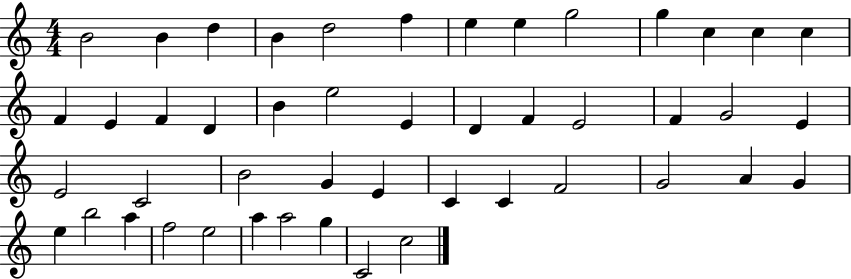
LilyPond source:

{
  \clef treble
  \numericTimeSignature
  \time 4/4
  \key c \major
  b'2 b'4 d''4 | b'4 d''2 f''4 | e''4 e''4 g''2 | g''4 c''4 c''4 c''4 | \break f'4 e'4 f'4 d'4 | b'4 e''2 e'4 | d'4 f'4 e'2 | f'4 g'2 e'4 | \break e'2 c'2 | b'2 g'4 e'4 | c'4 c'4 f'2 | g'2 a'4 g'4 | \break e''4 b''2 a''4 | f''2 e''2 | a''4 a''2 g''4 | c'2 c''2 | \break \bar "|."
}